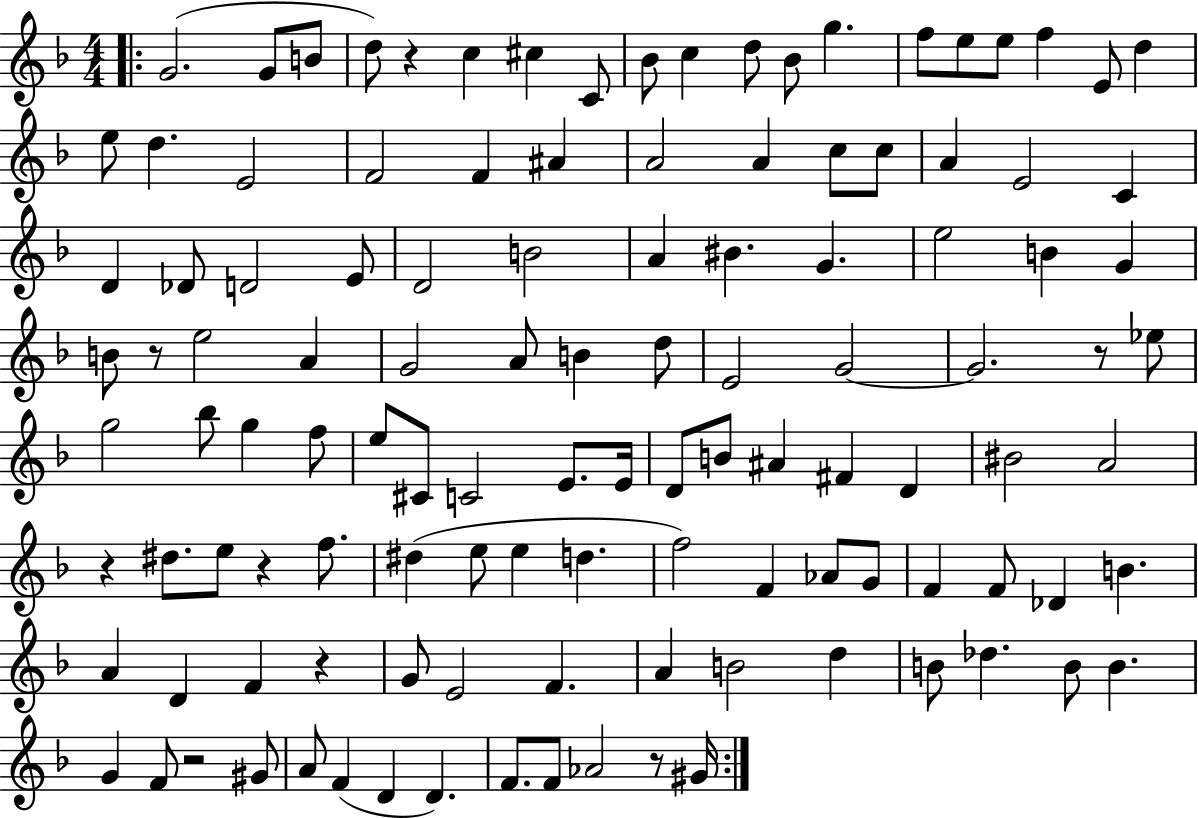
X:1
T:
M:4/4
L:1/8
K:F
|: (G6 G =B | d) z2 c2 ^c2 =C | B c2 d B g3 | f e e f2 E d2 |
e d3 E4 | F4 F2 ^A2 | A4 A2 c c | A2 E4 C2 |
D2 _D =D4 E | D4 =B4 | A2 ^B3 G3 | e4 =B2 G2 |
=B z e4 A2 | G4 A =B2 d | E4 G4- | G6 z _e |
g4 b g2 f | e ^C =C4 E3/2 E/2 | D =B ^A2 ^F2 D2 | ^B4 A4 |
z2 ^d3/2 e z2 f3/2 | (^d2 e e2 =d3 | f4) F2 _A G | F2 F _D2 =B3 |
A2 D2 F2 z2 | G E4 F3 | A2 =B4 d2 | =B _d3 =B =B3 |
G2 F z4 ^G | A (F2 D2 D3) | F3/2 F _A4 z ^G/2 :|